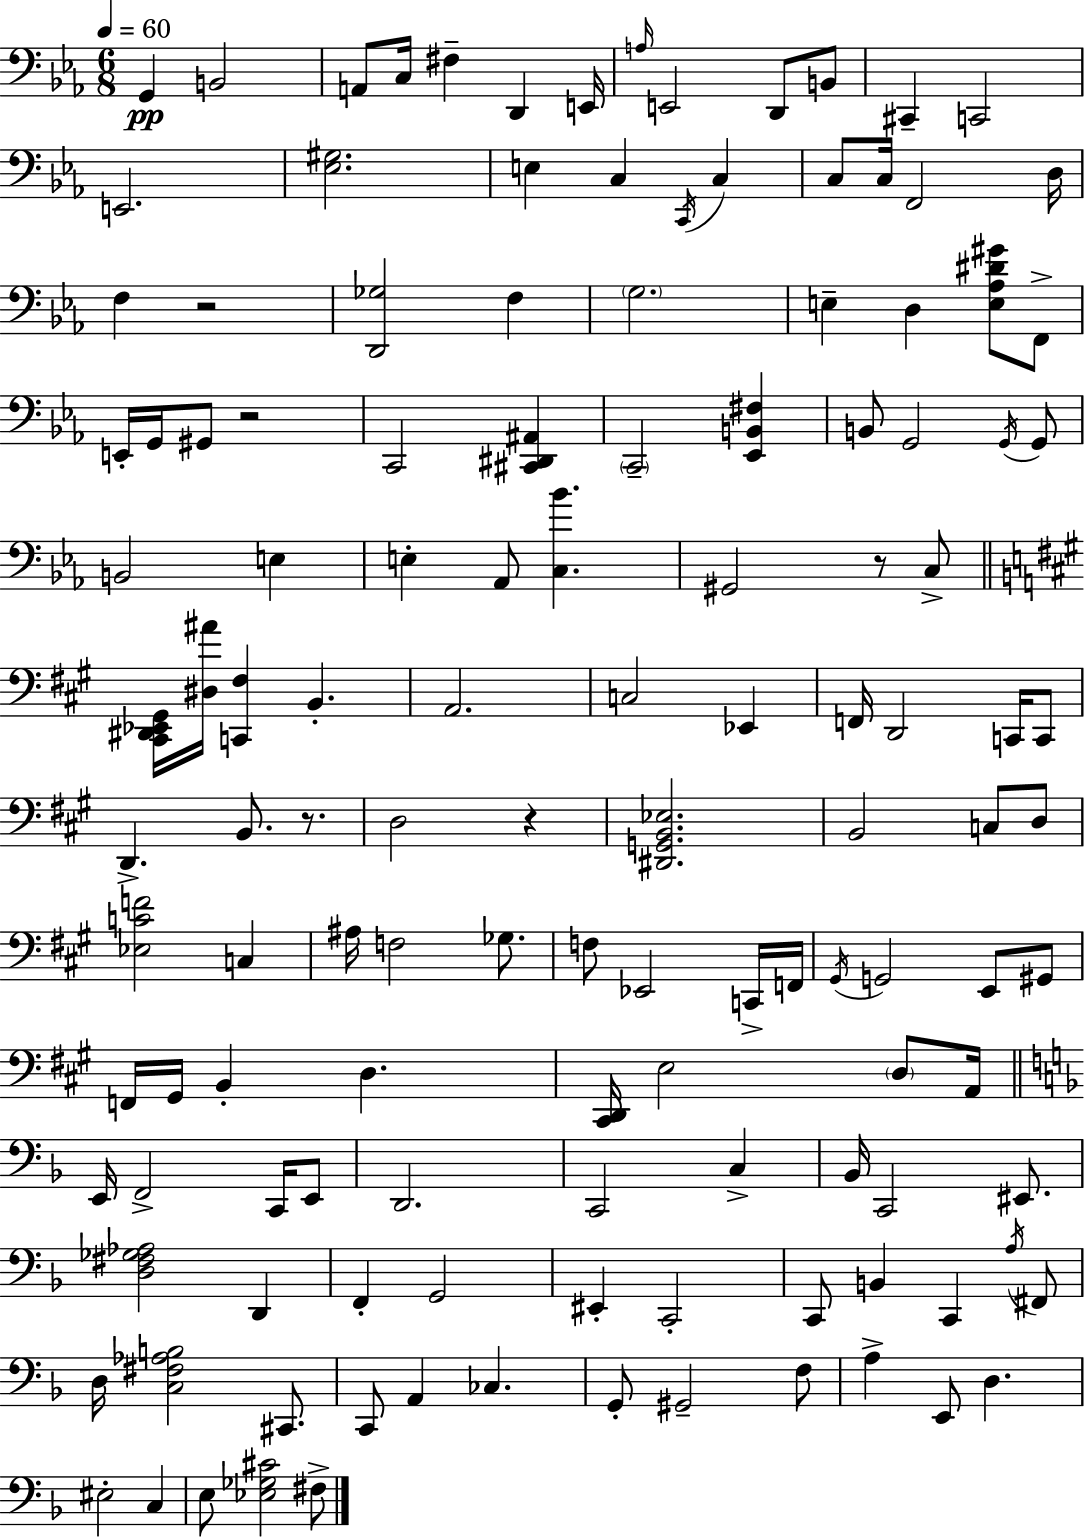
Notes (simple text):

G2/q B2/h A2/e C3/s F#3/q D2/q E2/s {A3/s} E2/h D2/e B2/e C#2/q C2/h E2/h. [Eb3,G#3]/h. E3/q C3/q {C2/s} C3/q C3/e C3/s F2/h D3/s F3/q R/h [D2,Gb3]/h F3/q G3/h. E3/q D3/q [E3,Ab3,D#4,G#4]/e F2/e E2/s G2/s G#2/e R/h C2/h [C#2,D#2,A#2]/q C2/h [Eb2,B2,F#3]/q B2/e G2/h {G2/s} G2/e B2/h E3/q E3/q Ab2/e [C3,Bb4]/q. G#2/h R/e C3/e [C#2,D#2,Eb2,G#2]/s [D#3,A#4]/s [C2,F#3]/q B2/q. A2/h. C3/h Eb2/q F2/s D2/h C2/s C2/e D2/q. B2/e. R/e. D3/h R/q [D#2,G2,B2,Eb3]/h. B2/h C3/e D3/e [Eb3,C4,F4]/h C3/q A#3/s F3/h Gb3/e. F3/e Eb2/h C2/s F2/s {G#2/s} G2/h E2/e G#2/e F2/s G#2/s B2/q D3/q. [C#2,D2]/s E3/h D3/e A2/s E2/s F2/h C2/s E2/e D2/h. C2/h C3/q Bb2/s C2/h E#2/e. [D3,F#3,Gb3,Ab3]/h D2/q F2/q G2/h E#2/q C2/h C2/e B2/q C2/q {A3/s} F#2/e D3/s [C3,F#3,Ab3,B3]/h C#2/e. C2/e A2/q Cb3/q. G2/e G#2/h F3/e A3/q E2/e D3/q. E#3/h C3/q E3/e [Eb3,Gb3,C#4]/h F#3/e